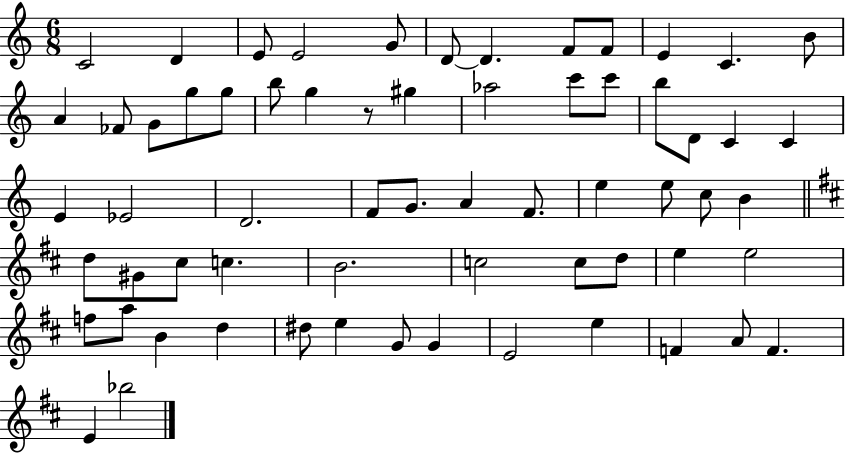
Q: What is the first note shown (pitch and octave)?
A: C4